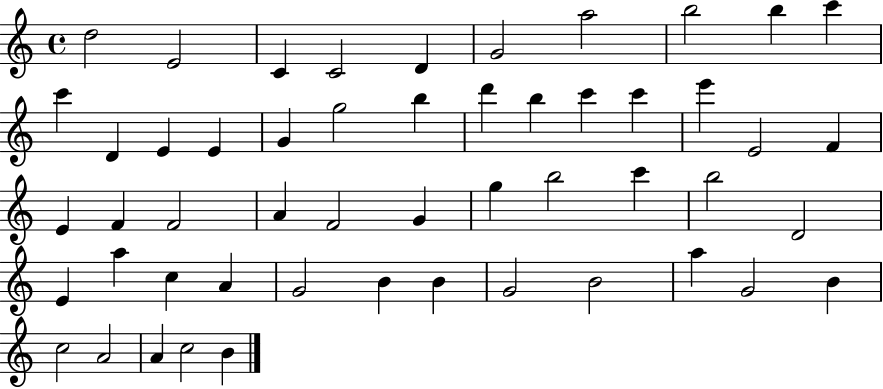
D5/h E4/h C4/q C4/h D4/q G4/h A5/h B5/h B5/q C6/q C6/q D4/q E4/q E4/q G4/q G5/h B5/q D6/q B5/q C6/q C6/q E6/q E4/h F4/q E4/q F4/q F4/h A4/q F4/h G4/q G5/q B5/h C6/q B5/h D4/h E4/q A5/q C5/q A4/q G4/h B4/q B4/q G4/h B4/h A5/q G4/h B4/q C5/h A4/h A4/q C5/h B4/q